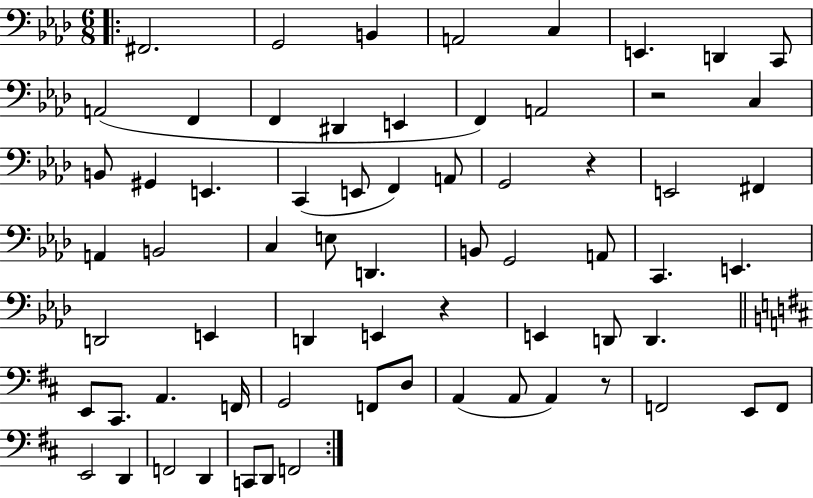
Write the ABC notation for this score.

X:1
T:
M:6/8
L:1/8
K:Ab clef=bass
|: ^F,,6 | G,,4 =B,,2 | =A,,4 C,2 | =E,,3 =D,,2 C,, |
(=A,,4 F,,2 | F,,2 ^D,,2 =E,,2 | F,,2) =A,,4 | z4 C,2 |
=B,, ^G,,2 =E,,3 | (C,,2 =E,, F,,2) =A,, | G,,4 z2 | =E,,4 ^F,,2 |
=A,,2 =B,,4 | C,2 =E, =D,,3 | =B,, G,,4 =A,, | C,,3 =E,,3 |
=D,,4 =E,,2 | =D,,2 =E,,2 z2 | =E,,2 =D,, =D,,3 ||
K:D clef=bass
E,, C,,3/2 A,,3 =F,,/2 | G,,4 =F,, D, | (A,,2 A,, A,,2) z | =F,,4 E,, =F,, |
E,,4 D,,2 | =F,,4 D,,2 | =C,, D,, =F,,4 :|